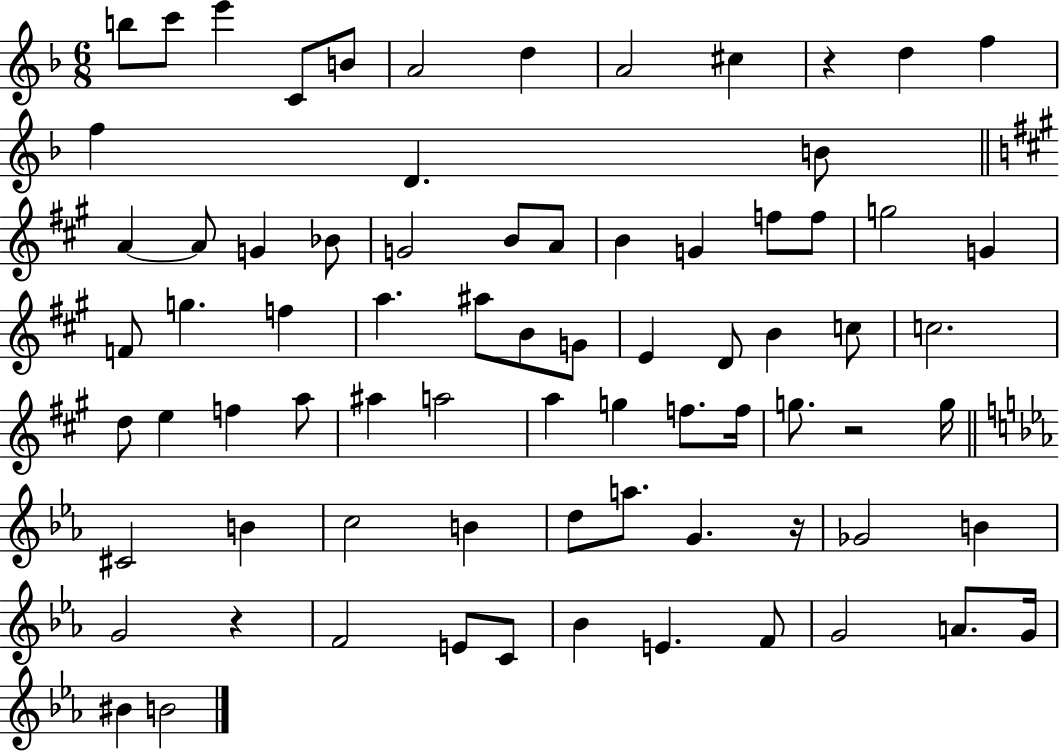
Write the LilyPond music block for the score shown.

{
  \clef treble
  \numericTimeSignature
  \time 6/8
  \key f \major
  b''8 c'''8 e'''4 c'8 b'8 | a'2 d''4 | a'2 cis''4 | r4 d''4 f''4 | \break f''4 d'4. b'8 | \bar "||" \break \key a \major a'4~ a'8 g'4 bes'8 | g'2 b'8 a'8 | b'4 g'4 f''8 f''8 | g''2 g'4 | \break f'8 g''4. f''4 | a''4. ais''8 b'8 g'8 | e'4 d'8 b'4 c''8 | c''2. | \break d''8 e''4 f''4 a''8 | ais''4 a''2 | a''4 g''4 f''8. f''16 | g''8. r2 g''16 | \break \bar "||" \break \key ees \major cis'2 b'4 | c''2 b'4 | d''8 a''8. g'4. r16 | ges'2 b'4 | \break g'2 r4 | f'2 e'8 c'8 | bes'4 e'4. f'8 | g'2 a'8. g'16 | \break bis'4 b'2 | \bar "|."
}